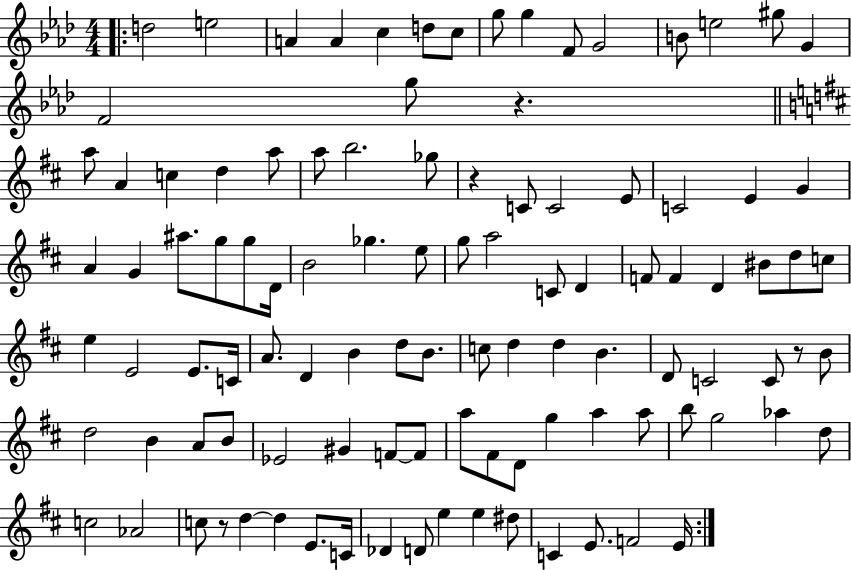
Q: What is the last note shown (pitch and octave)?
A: E4